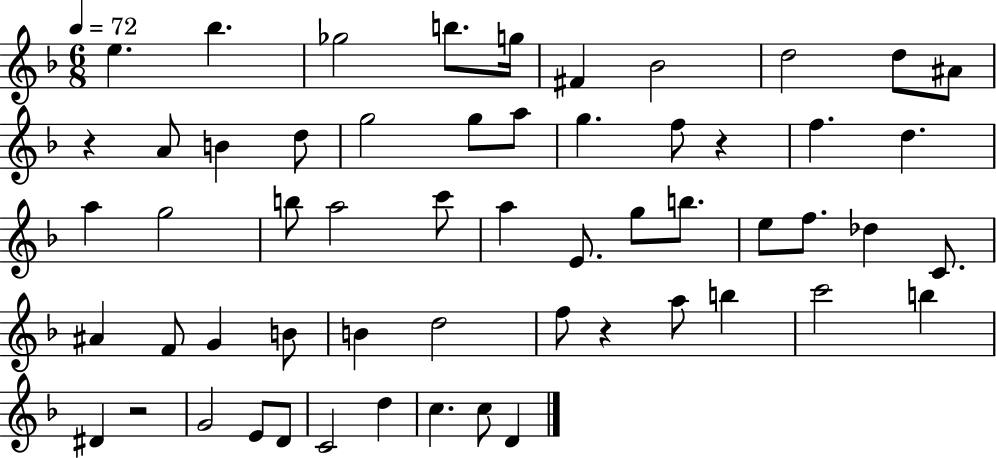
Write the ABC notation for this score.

X:1
T:
M:6/8
L:1/8
Q:1/4=72
K:F
e3 b3 | _g4 =b3/2 =g/2 | ^F2 B4 | d4 d ^A |
z2 A =B2 d | g4 g a | g3 f z2 | f3 d3 |
a2 g4 | =b a4 c' | a2 E3/2 g =b3/2 | e f3/2 _d2 C3/2 |
^A2 F G2 =B | =B2 d4 | f z2 a =b2 | c'4 =b2 |
^D2 z4 | G4 E D | C4 d2 | c3 c D2 |]